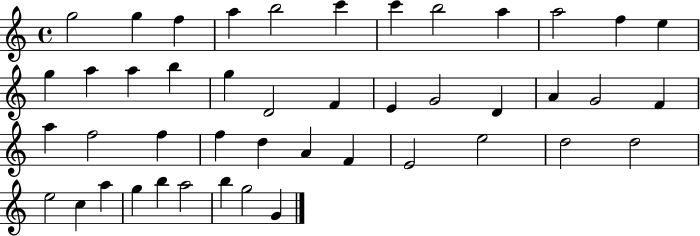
G5/h G5/q F5/q A5/q B5/h C6/q C6/q B5/h A5/q A5/h F5/q E5/q G5/q A5/q A5/q B5/q G5/q D4/h F4/q E4/q G4/h D4/q A4/q G4/h F4/q A5/q F5/h F5/q F5/q D5/q A4/q F4/q E4/h E5/h D5/h D5/h E5/h C5/q A5/q G5/q B5/q A5/h B5/q G5/h G4/q